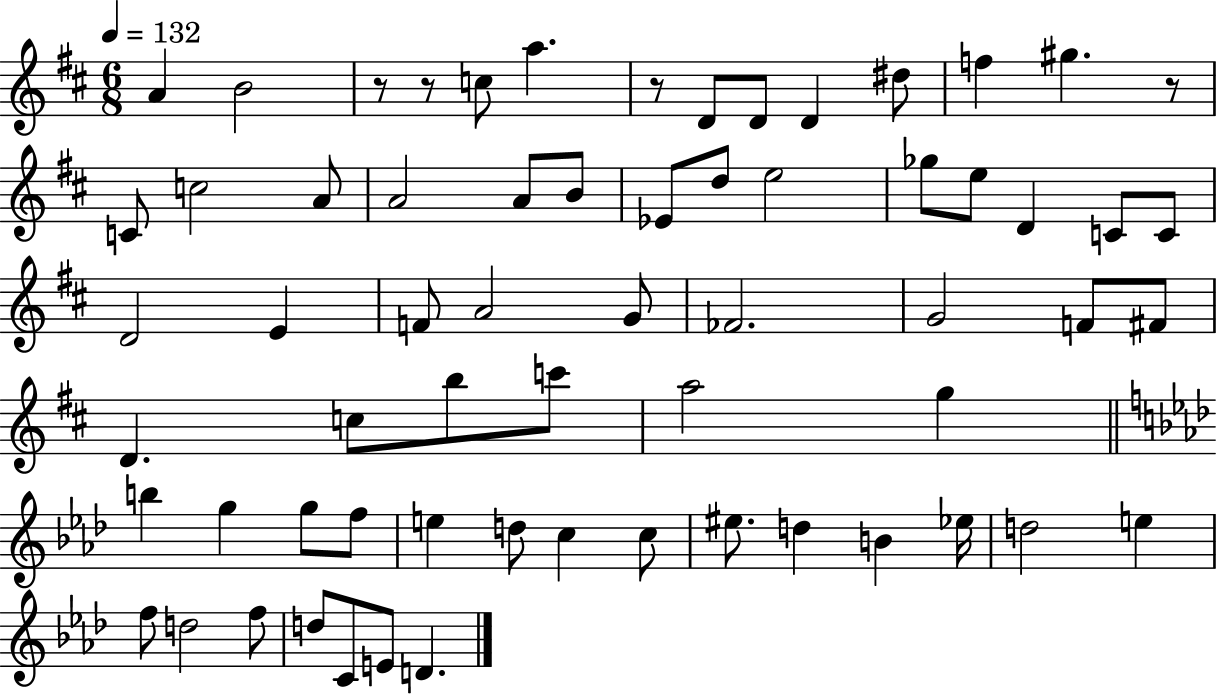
{
  \clef treble
  \numericTimeSignature
  \time 6/8
  \key d \major
  \tempo 4 = 132
  a'4 b'2 | r8 r8 c''8 a''4. | r8 d'8 d'8 d'4 dis''8 | f''4 gis''4. r8 | \break c'8 c''2 a'8 | a'2 a'8 b'8 | ees'8 d''8 e''2 | ges''8 e''8 d'4 c'8 c'8 | \break d'2 e'4 | f'8 a'2 g'8 | fes'2. | g'2 f'8 fis'8 | \break d'4. c''8 b''8 c'''8 | a''2 g''4 | \bar "||" \break \key f \minor b''4 g''4 g''8 f''8 | e''4 d''8 c''4 c''8 | eis''8. d''4 b'4 ees''16 | d''2 e''4 | \break f''8 d''2 f''8 | d''8 c'8 e'8 d'4. | \bar "|."
}